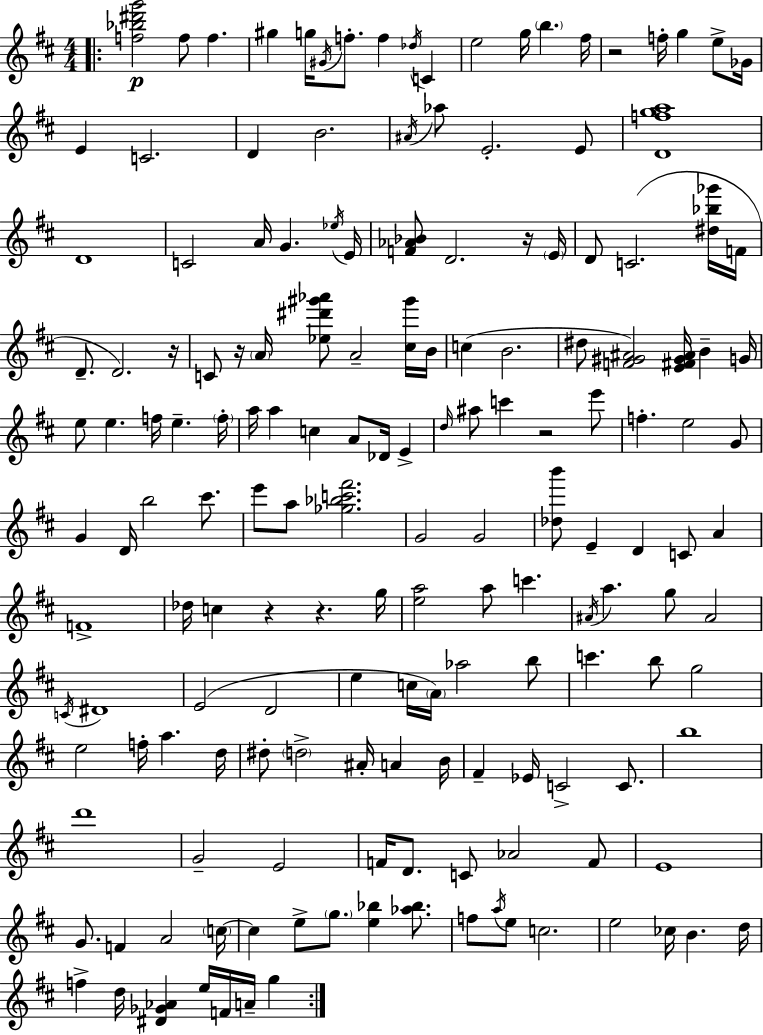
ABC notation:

X:1
T:
M:4/4
L:1/8
K:D
|: !p![=f_b^d'g']4 =f =f3 | ^g2 =g/2 {/^G/2} .=f3/2 =f2 {/_d/2} =C2 | e4 g/2 b3 f/2 | z4 .=f/2 g2 !accent!e _G/2 |
E2 =C6 | D2 B6 | {/^A/2} _a .E6 E | [D=fga]8 |
D8 | =C4 A/2 G3 {/_e/2} =E/2 | [=F_A_B] D6 z/2 E/2 | D (=C6 [^d_b_g']/2 =F/2 |
!tenuto!D3/2 D6) z/2 | =C z/2 A/2 [_e^d'^g'_a'] !tenuto!=A4 [^c^g']/2 B/2 | (=c2 B6 | ^d [=F^G^A]4) [E^F^G^A]/2 !tenuto!B2 =G/2 |
e e3 =f/2 !tenuto!e3 .=f/2 | a/2 a2 =c2 A _D/2 !accent!E2 | {d/2} ^a =c'2 z4 e' | .=f3 e4 G |
G2 D/2 b4 c'3/2 | e' a [_g_b=c'f']6 | G4 G4 | [_db'] !tenuto!E2 =D2 =C A2 |
!accent!=F8 | _d/2 =c2 z2 z3 g/2 | [ea]4 a =c'3 | {/^A/2} =a3 g ^A4 |
{/=C/2} ^D8 | (E4 D4 | e2 =c/2 A/2) _a4 b | =c'3 b g4 |
e4 .=f/2 a3 d/2 | .^d !accent!=d4 .^A/2 =A2 B/2 | !tenuto!F2 _E/2 !accent!=C4 =C3/2 | b8 |
d'8 | !tenuto!G4 E4 | =F/2 D3/2 =C _A4 =F | E8 |
G3/2 =F2 A4 =c/2- | =c2 !accent!e g3/2 [e_b]2 [_a_b]3/2 | =f {/a/2} e =c6 | e4 _c/2 B3 d/2 |
!accent!=f2 d/2 [^D_G_A]2 e/2 =F/2 !tenuto!=A/2 =g2 :|